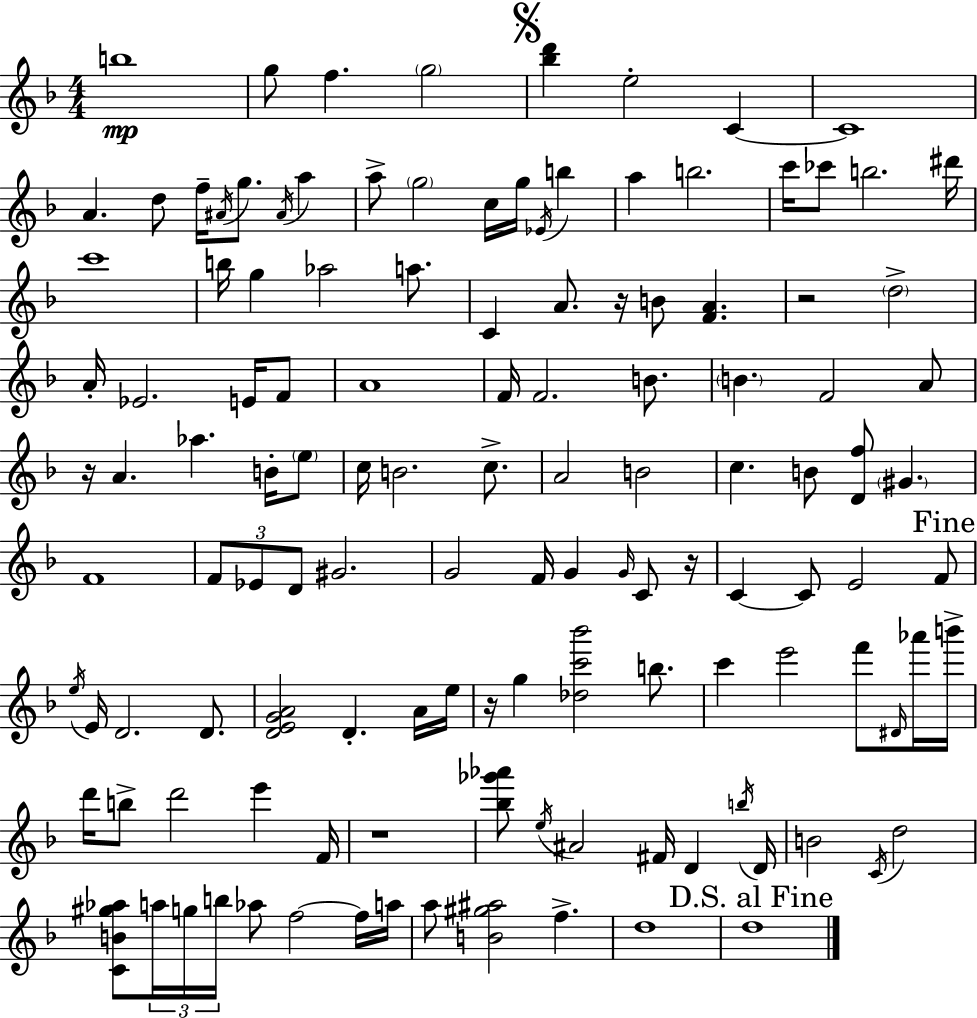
B5/w G5/e F5/q. G5/h [Bb5,D6]/q E5/h C4/q C4/w A4/q. D5/e F5/s {A#4/s} G5/e. {A#4/s} A5/q A5/e G5/h C5/s G5/s {Eb4/s} B5/q A5/q B5/h. C6/s Cb6/e B5/h. D#6/s C6/w B5/s G5/q Ab5/h A5/e. C4/q A4/e. R/s B4/e [F4,A4]/q. R/h D5/h A4/s Eb4/h. E4/s F4/e A4/w F4/s F4/h. B4/e. B4/q. F4/h A4/e R/s A4/q. Ab5/q. B4/s E5/e C5/s B4/h. C5/e. A4/h B4/h C5/q. B4/e [D4,F5]/e G#4/q. F4/w 3(F4/e Eb4/e D4/e) G#4/h. G4/h F4/s G4/q {G4/s} C4/e R/s C4/q C4/e E4/h F4/e {E5/s} E4/s D4/h. D4/e. [D4,E4,G4,A4]/h D4/q. A4/s E5/s R/s G5/q [Db5,C6,Bb6]/h B5/e. C6/q E6/h F6/e {D#4/s} Ab6/s B6/s D6/s B5/e D6/h E6/q F4/s R/w [Bb5,Gb6,Ab6]/e {E5/s} A#4/h F#4/s D4/q {B5/s} D4/s B4/h {C4/s} D5/h [C4,B4,G#5,Ab5]/e 3(A5/s G5/s B5/s) Ab5/e F5/h F5/s A5/s A5/e [B4,G#5,A#5]/h F5/q. D5/w D5/w